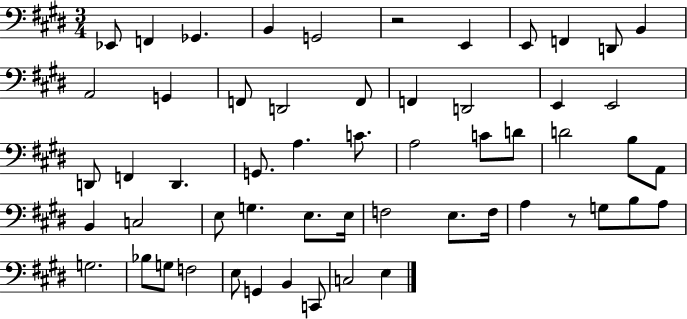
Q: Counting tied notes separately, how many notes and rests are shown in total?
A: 56